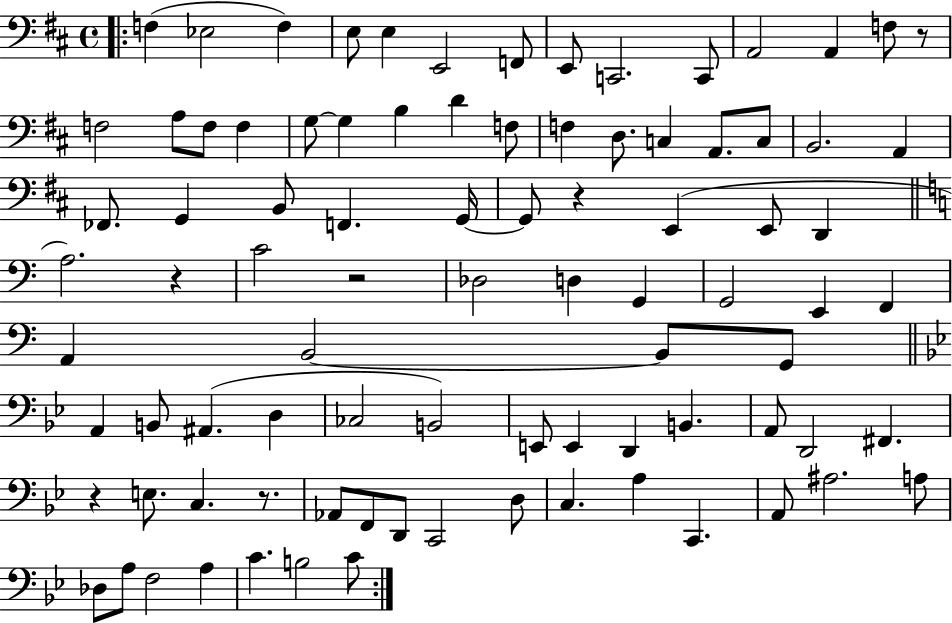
{
  \clef bass
  \time 4/4
  \defaultTimeSignature
  \key d \major
  \repeat volta 2 { \bar ".|:" f4( ees2 f4) | e8 e4 e,2 f,8 | e,8 c,2. c,8 | a,2 a,4 f8 r8 | \break f2 a8 f8 f4 | g8~ g4 b4 d'4 f8 | f4 d8. c4 a,8. c8 | b,2. a,4 | \break fes,8. g,4 b,8 f,4. g,16~ | g,8 r4 e,4( e,8 d,4 | \bar "||" \break \key a \minor a2.) r4 | c'2 r2 | des2 d4 g,4 | g,2 e,4 f,4 | \break a,4 b,2~ b,8 g,8 | \bar "||" \break \key bes \major a,4 b,8 ais,4.( d4 | ces2 b,2) | e,8 e,4 d,4 b,4. | a,8 d,2 fis,4. | \break r4 e8. c4. r8. | aes,8 f,8 d,8 c,2 d8 | c4. a4 c,4. | a,8 ais2. a8 | \break des8 a8 f2 a4 | c'4. b2 c'8 | }
}